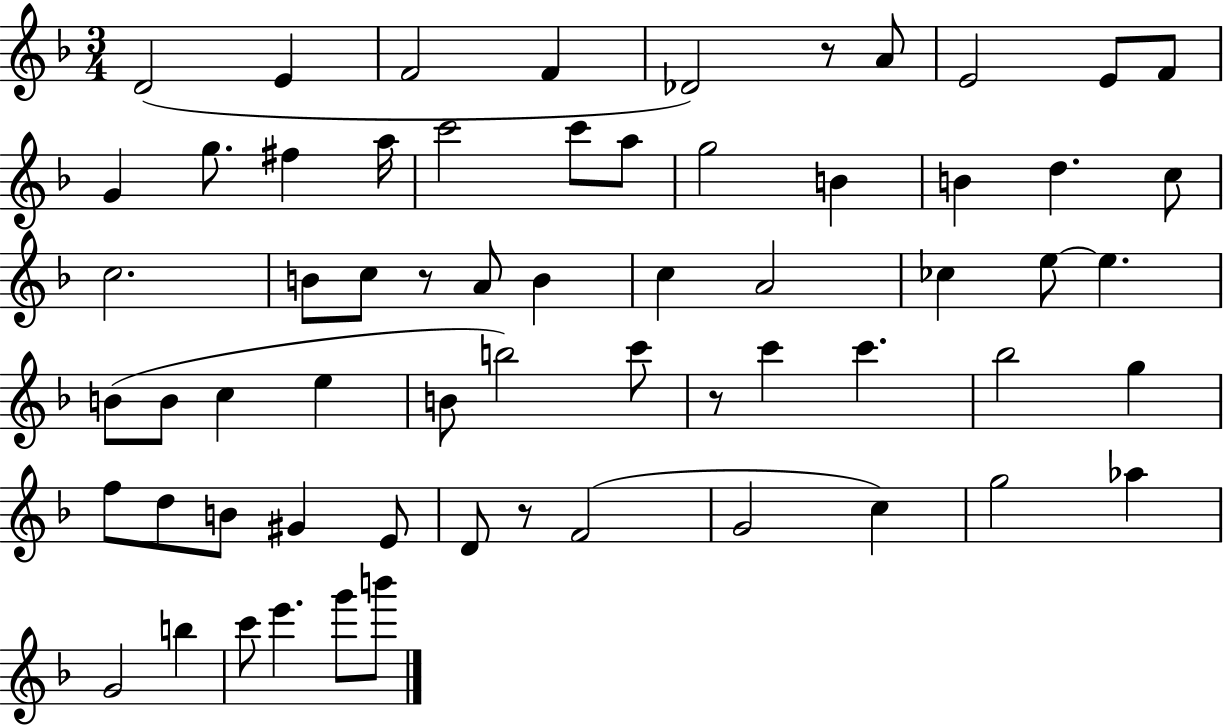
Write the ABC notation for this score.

X:1
T:
M:3/4
L:1/8
K:F
(D4 E2 | F4 F2 | _D4) z A | E4 E F |
G2 g3/2 ^f2 a/2 | c'4 c' a | g4 =B2 | =B2 d3 c |
c6 | =B c z A =B2 | c2 A4 | _c2 e- e3 |
(=B =B c2 e2 | =B =b4) c' | z c'2 c'3 | b4 g2 |
f d =B ^G2 E | D z (F4 | G4 c2) | g4 _a2 |
G4 =b2 | c' e'3 g' =b' |]